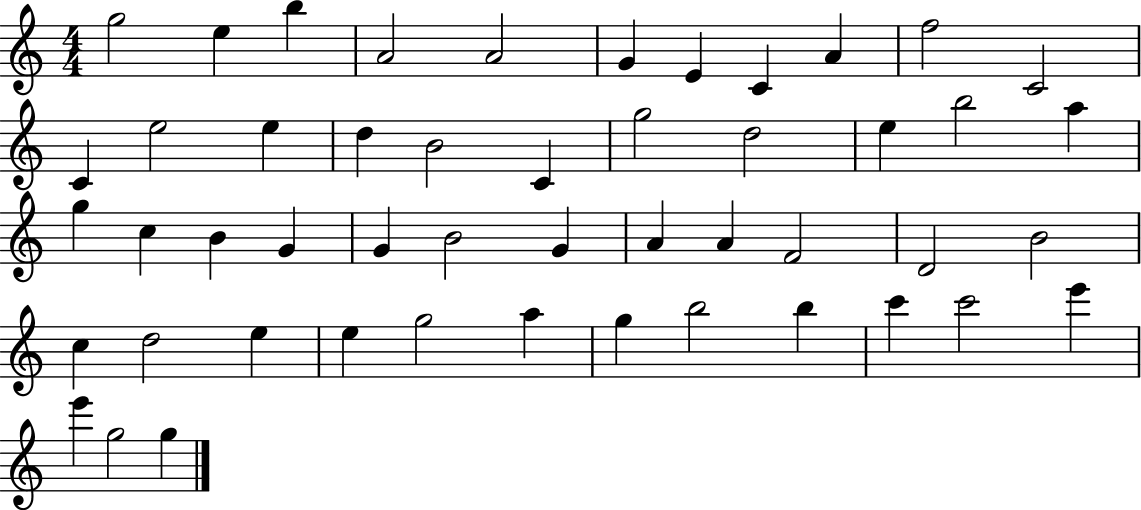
X:1
T:
M:4/4
L:1/8
K:C
g4 e2 b2 | A4 A4 | G2 E2 C2 A2 | f4 C4 |
C2 e4 e2 | d2 B4 C2 | g4 d4 | e2 b4 a2 |
g2 c2 B2 G2 | G2 B4 G2 | A2 A2 F4 | D4 B4 |
c2 d4 e2 | e2 g4 a2 | g2 b4 b2 | c'2 c'4 e'2 |
e'2 g4 g2 |]